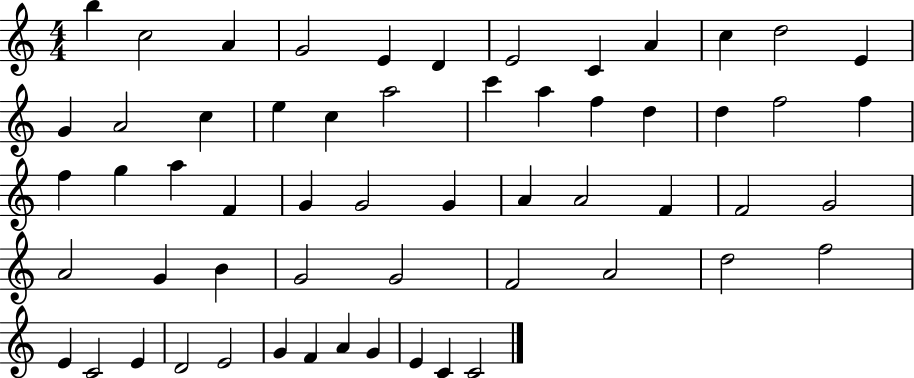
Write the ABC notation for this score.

X:1
T:
M:4/4
L:1/8
K:C
b2 c4 A2 | G4 E2 D2 | E4 C2 A2 | c2 d4 E2 |
G2 A4 c2 | e2 c2 a4 | c'2 a2 f2 d2 | d2 f4 f2 |
f2 g2 a2 F2 | G2 G4 G2 | A2 A4 F2 | F4 G4 |
A4 G2 B2 | G4 G4 | F4 A4 | d4 f4 |
E2 C4 E2 | D4 E4 | G2 F2 A2 G2 | E2 C2 C4 |]